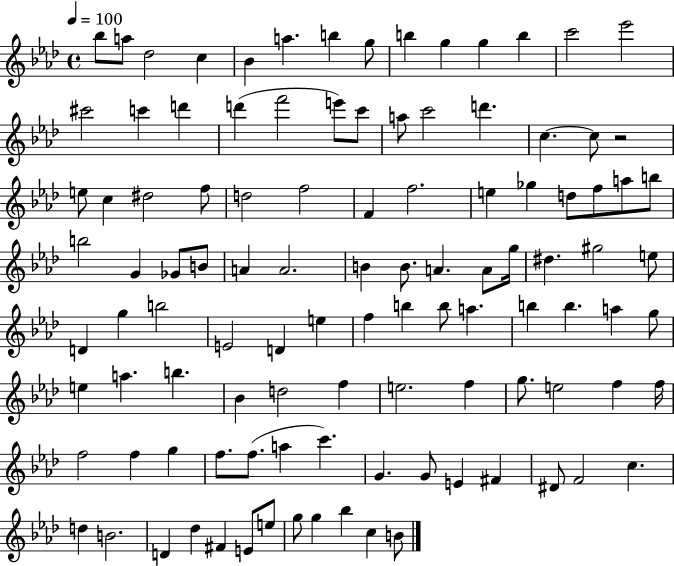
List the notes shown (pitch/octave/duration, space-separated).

Bb5/e A5/e Db5/h C5/q Bb4/q A5/q. B5/q G5/e B5/q G5/q G5/q B5/q C6/h Eb6/h C#6/h C6/q D6/q D6/q F6/h E6/e C6/e A5/e C6/h D6/q. C5/q. C5/e R/h E5/e C5/q D#5/h F5/e D5/h F5/h F4/q F5/h. E5/q Gb5/q D5/e F5/e A5/e B5/e B5/h G4/q Gb4/e B4/e A4/q A4/h. B4/q B4/e. A4/q. A4/e G5/s D#5/q. G#5/h E5/e D4/q G5/q B5/h E4/h D4/q E5/q F5/q B5/q B5/e A5/q. B5/q B5/q. A5/q G5/e E5/q A5/q. B5/q. Bb4/q D5/h F5/q E5/h. F5/q G5/e. E5/h F5/q F5/s F5/h F5/q G5/q F5/e. F5/e. A5/q C6/q. G4/q. G4/e E4/q F#4/q D#4/e F4/h C5/q. D5/q B4/h. D4/q Db5/q F#4/q E4/e E5/e G5/e G5/q Bb5/q C5/q B4/e